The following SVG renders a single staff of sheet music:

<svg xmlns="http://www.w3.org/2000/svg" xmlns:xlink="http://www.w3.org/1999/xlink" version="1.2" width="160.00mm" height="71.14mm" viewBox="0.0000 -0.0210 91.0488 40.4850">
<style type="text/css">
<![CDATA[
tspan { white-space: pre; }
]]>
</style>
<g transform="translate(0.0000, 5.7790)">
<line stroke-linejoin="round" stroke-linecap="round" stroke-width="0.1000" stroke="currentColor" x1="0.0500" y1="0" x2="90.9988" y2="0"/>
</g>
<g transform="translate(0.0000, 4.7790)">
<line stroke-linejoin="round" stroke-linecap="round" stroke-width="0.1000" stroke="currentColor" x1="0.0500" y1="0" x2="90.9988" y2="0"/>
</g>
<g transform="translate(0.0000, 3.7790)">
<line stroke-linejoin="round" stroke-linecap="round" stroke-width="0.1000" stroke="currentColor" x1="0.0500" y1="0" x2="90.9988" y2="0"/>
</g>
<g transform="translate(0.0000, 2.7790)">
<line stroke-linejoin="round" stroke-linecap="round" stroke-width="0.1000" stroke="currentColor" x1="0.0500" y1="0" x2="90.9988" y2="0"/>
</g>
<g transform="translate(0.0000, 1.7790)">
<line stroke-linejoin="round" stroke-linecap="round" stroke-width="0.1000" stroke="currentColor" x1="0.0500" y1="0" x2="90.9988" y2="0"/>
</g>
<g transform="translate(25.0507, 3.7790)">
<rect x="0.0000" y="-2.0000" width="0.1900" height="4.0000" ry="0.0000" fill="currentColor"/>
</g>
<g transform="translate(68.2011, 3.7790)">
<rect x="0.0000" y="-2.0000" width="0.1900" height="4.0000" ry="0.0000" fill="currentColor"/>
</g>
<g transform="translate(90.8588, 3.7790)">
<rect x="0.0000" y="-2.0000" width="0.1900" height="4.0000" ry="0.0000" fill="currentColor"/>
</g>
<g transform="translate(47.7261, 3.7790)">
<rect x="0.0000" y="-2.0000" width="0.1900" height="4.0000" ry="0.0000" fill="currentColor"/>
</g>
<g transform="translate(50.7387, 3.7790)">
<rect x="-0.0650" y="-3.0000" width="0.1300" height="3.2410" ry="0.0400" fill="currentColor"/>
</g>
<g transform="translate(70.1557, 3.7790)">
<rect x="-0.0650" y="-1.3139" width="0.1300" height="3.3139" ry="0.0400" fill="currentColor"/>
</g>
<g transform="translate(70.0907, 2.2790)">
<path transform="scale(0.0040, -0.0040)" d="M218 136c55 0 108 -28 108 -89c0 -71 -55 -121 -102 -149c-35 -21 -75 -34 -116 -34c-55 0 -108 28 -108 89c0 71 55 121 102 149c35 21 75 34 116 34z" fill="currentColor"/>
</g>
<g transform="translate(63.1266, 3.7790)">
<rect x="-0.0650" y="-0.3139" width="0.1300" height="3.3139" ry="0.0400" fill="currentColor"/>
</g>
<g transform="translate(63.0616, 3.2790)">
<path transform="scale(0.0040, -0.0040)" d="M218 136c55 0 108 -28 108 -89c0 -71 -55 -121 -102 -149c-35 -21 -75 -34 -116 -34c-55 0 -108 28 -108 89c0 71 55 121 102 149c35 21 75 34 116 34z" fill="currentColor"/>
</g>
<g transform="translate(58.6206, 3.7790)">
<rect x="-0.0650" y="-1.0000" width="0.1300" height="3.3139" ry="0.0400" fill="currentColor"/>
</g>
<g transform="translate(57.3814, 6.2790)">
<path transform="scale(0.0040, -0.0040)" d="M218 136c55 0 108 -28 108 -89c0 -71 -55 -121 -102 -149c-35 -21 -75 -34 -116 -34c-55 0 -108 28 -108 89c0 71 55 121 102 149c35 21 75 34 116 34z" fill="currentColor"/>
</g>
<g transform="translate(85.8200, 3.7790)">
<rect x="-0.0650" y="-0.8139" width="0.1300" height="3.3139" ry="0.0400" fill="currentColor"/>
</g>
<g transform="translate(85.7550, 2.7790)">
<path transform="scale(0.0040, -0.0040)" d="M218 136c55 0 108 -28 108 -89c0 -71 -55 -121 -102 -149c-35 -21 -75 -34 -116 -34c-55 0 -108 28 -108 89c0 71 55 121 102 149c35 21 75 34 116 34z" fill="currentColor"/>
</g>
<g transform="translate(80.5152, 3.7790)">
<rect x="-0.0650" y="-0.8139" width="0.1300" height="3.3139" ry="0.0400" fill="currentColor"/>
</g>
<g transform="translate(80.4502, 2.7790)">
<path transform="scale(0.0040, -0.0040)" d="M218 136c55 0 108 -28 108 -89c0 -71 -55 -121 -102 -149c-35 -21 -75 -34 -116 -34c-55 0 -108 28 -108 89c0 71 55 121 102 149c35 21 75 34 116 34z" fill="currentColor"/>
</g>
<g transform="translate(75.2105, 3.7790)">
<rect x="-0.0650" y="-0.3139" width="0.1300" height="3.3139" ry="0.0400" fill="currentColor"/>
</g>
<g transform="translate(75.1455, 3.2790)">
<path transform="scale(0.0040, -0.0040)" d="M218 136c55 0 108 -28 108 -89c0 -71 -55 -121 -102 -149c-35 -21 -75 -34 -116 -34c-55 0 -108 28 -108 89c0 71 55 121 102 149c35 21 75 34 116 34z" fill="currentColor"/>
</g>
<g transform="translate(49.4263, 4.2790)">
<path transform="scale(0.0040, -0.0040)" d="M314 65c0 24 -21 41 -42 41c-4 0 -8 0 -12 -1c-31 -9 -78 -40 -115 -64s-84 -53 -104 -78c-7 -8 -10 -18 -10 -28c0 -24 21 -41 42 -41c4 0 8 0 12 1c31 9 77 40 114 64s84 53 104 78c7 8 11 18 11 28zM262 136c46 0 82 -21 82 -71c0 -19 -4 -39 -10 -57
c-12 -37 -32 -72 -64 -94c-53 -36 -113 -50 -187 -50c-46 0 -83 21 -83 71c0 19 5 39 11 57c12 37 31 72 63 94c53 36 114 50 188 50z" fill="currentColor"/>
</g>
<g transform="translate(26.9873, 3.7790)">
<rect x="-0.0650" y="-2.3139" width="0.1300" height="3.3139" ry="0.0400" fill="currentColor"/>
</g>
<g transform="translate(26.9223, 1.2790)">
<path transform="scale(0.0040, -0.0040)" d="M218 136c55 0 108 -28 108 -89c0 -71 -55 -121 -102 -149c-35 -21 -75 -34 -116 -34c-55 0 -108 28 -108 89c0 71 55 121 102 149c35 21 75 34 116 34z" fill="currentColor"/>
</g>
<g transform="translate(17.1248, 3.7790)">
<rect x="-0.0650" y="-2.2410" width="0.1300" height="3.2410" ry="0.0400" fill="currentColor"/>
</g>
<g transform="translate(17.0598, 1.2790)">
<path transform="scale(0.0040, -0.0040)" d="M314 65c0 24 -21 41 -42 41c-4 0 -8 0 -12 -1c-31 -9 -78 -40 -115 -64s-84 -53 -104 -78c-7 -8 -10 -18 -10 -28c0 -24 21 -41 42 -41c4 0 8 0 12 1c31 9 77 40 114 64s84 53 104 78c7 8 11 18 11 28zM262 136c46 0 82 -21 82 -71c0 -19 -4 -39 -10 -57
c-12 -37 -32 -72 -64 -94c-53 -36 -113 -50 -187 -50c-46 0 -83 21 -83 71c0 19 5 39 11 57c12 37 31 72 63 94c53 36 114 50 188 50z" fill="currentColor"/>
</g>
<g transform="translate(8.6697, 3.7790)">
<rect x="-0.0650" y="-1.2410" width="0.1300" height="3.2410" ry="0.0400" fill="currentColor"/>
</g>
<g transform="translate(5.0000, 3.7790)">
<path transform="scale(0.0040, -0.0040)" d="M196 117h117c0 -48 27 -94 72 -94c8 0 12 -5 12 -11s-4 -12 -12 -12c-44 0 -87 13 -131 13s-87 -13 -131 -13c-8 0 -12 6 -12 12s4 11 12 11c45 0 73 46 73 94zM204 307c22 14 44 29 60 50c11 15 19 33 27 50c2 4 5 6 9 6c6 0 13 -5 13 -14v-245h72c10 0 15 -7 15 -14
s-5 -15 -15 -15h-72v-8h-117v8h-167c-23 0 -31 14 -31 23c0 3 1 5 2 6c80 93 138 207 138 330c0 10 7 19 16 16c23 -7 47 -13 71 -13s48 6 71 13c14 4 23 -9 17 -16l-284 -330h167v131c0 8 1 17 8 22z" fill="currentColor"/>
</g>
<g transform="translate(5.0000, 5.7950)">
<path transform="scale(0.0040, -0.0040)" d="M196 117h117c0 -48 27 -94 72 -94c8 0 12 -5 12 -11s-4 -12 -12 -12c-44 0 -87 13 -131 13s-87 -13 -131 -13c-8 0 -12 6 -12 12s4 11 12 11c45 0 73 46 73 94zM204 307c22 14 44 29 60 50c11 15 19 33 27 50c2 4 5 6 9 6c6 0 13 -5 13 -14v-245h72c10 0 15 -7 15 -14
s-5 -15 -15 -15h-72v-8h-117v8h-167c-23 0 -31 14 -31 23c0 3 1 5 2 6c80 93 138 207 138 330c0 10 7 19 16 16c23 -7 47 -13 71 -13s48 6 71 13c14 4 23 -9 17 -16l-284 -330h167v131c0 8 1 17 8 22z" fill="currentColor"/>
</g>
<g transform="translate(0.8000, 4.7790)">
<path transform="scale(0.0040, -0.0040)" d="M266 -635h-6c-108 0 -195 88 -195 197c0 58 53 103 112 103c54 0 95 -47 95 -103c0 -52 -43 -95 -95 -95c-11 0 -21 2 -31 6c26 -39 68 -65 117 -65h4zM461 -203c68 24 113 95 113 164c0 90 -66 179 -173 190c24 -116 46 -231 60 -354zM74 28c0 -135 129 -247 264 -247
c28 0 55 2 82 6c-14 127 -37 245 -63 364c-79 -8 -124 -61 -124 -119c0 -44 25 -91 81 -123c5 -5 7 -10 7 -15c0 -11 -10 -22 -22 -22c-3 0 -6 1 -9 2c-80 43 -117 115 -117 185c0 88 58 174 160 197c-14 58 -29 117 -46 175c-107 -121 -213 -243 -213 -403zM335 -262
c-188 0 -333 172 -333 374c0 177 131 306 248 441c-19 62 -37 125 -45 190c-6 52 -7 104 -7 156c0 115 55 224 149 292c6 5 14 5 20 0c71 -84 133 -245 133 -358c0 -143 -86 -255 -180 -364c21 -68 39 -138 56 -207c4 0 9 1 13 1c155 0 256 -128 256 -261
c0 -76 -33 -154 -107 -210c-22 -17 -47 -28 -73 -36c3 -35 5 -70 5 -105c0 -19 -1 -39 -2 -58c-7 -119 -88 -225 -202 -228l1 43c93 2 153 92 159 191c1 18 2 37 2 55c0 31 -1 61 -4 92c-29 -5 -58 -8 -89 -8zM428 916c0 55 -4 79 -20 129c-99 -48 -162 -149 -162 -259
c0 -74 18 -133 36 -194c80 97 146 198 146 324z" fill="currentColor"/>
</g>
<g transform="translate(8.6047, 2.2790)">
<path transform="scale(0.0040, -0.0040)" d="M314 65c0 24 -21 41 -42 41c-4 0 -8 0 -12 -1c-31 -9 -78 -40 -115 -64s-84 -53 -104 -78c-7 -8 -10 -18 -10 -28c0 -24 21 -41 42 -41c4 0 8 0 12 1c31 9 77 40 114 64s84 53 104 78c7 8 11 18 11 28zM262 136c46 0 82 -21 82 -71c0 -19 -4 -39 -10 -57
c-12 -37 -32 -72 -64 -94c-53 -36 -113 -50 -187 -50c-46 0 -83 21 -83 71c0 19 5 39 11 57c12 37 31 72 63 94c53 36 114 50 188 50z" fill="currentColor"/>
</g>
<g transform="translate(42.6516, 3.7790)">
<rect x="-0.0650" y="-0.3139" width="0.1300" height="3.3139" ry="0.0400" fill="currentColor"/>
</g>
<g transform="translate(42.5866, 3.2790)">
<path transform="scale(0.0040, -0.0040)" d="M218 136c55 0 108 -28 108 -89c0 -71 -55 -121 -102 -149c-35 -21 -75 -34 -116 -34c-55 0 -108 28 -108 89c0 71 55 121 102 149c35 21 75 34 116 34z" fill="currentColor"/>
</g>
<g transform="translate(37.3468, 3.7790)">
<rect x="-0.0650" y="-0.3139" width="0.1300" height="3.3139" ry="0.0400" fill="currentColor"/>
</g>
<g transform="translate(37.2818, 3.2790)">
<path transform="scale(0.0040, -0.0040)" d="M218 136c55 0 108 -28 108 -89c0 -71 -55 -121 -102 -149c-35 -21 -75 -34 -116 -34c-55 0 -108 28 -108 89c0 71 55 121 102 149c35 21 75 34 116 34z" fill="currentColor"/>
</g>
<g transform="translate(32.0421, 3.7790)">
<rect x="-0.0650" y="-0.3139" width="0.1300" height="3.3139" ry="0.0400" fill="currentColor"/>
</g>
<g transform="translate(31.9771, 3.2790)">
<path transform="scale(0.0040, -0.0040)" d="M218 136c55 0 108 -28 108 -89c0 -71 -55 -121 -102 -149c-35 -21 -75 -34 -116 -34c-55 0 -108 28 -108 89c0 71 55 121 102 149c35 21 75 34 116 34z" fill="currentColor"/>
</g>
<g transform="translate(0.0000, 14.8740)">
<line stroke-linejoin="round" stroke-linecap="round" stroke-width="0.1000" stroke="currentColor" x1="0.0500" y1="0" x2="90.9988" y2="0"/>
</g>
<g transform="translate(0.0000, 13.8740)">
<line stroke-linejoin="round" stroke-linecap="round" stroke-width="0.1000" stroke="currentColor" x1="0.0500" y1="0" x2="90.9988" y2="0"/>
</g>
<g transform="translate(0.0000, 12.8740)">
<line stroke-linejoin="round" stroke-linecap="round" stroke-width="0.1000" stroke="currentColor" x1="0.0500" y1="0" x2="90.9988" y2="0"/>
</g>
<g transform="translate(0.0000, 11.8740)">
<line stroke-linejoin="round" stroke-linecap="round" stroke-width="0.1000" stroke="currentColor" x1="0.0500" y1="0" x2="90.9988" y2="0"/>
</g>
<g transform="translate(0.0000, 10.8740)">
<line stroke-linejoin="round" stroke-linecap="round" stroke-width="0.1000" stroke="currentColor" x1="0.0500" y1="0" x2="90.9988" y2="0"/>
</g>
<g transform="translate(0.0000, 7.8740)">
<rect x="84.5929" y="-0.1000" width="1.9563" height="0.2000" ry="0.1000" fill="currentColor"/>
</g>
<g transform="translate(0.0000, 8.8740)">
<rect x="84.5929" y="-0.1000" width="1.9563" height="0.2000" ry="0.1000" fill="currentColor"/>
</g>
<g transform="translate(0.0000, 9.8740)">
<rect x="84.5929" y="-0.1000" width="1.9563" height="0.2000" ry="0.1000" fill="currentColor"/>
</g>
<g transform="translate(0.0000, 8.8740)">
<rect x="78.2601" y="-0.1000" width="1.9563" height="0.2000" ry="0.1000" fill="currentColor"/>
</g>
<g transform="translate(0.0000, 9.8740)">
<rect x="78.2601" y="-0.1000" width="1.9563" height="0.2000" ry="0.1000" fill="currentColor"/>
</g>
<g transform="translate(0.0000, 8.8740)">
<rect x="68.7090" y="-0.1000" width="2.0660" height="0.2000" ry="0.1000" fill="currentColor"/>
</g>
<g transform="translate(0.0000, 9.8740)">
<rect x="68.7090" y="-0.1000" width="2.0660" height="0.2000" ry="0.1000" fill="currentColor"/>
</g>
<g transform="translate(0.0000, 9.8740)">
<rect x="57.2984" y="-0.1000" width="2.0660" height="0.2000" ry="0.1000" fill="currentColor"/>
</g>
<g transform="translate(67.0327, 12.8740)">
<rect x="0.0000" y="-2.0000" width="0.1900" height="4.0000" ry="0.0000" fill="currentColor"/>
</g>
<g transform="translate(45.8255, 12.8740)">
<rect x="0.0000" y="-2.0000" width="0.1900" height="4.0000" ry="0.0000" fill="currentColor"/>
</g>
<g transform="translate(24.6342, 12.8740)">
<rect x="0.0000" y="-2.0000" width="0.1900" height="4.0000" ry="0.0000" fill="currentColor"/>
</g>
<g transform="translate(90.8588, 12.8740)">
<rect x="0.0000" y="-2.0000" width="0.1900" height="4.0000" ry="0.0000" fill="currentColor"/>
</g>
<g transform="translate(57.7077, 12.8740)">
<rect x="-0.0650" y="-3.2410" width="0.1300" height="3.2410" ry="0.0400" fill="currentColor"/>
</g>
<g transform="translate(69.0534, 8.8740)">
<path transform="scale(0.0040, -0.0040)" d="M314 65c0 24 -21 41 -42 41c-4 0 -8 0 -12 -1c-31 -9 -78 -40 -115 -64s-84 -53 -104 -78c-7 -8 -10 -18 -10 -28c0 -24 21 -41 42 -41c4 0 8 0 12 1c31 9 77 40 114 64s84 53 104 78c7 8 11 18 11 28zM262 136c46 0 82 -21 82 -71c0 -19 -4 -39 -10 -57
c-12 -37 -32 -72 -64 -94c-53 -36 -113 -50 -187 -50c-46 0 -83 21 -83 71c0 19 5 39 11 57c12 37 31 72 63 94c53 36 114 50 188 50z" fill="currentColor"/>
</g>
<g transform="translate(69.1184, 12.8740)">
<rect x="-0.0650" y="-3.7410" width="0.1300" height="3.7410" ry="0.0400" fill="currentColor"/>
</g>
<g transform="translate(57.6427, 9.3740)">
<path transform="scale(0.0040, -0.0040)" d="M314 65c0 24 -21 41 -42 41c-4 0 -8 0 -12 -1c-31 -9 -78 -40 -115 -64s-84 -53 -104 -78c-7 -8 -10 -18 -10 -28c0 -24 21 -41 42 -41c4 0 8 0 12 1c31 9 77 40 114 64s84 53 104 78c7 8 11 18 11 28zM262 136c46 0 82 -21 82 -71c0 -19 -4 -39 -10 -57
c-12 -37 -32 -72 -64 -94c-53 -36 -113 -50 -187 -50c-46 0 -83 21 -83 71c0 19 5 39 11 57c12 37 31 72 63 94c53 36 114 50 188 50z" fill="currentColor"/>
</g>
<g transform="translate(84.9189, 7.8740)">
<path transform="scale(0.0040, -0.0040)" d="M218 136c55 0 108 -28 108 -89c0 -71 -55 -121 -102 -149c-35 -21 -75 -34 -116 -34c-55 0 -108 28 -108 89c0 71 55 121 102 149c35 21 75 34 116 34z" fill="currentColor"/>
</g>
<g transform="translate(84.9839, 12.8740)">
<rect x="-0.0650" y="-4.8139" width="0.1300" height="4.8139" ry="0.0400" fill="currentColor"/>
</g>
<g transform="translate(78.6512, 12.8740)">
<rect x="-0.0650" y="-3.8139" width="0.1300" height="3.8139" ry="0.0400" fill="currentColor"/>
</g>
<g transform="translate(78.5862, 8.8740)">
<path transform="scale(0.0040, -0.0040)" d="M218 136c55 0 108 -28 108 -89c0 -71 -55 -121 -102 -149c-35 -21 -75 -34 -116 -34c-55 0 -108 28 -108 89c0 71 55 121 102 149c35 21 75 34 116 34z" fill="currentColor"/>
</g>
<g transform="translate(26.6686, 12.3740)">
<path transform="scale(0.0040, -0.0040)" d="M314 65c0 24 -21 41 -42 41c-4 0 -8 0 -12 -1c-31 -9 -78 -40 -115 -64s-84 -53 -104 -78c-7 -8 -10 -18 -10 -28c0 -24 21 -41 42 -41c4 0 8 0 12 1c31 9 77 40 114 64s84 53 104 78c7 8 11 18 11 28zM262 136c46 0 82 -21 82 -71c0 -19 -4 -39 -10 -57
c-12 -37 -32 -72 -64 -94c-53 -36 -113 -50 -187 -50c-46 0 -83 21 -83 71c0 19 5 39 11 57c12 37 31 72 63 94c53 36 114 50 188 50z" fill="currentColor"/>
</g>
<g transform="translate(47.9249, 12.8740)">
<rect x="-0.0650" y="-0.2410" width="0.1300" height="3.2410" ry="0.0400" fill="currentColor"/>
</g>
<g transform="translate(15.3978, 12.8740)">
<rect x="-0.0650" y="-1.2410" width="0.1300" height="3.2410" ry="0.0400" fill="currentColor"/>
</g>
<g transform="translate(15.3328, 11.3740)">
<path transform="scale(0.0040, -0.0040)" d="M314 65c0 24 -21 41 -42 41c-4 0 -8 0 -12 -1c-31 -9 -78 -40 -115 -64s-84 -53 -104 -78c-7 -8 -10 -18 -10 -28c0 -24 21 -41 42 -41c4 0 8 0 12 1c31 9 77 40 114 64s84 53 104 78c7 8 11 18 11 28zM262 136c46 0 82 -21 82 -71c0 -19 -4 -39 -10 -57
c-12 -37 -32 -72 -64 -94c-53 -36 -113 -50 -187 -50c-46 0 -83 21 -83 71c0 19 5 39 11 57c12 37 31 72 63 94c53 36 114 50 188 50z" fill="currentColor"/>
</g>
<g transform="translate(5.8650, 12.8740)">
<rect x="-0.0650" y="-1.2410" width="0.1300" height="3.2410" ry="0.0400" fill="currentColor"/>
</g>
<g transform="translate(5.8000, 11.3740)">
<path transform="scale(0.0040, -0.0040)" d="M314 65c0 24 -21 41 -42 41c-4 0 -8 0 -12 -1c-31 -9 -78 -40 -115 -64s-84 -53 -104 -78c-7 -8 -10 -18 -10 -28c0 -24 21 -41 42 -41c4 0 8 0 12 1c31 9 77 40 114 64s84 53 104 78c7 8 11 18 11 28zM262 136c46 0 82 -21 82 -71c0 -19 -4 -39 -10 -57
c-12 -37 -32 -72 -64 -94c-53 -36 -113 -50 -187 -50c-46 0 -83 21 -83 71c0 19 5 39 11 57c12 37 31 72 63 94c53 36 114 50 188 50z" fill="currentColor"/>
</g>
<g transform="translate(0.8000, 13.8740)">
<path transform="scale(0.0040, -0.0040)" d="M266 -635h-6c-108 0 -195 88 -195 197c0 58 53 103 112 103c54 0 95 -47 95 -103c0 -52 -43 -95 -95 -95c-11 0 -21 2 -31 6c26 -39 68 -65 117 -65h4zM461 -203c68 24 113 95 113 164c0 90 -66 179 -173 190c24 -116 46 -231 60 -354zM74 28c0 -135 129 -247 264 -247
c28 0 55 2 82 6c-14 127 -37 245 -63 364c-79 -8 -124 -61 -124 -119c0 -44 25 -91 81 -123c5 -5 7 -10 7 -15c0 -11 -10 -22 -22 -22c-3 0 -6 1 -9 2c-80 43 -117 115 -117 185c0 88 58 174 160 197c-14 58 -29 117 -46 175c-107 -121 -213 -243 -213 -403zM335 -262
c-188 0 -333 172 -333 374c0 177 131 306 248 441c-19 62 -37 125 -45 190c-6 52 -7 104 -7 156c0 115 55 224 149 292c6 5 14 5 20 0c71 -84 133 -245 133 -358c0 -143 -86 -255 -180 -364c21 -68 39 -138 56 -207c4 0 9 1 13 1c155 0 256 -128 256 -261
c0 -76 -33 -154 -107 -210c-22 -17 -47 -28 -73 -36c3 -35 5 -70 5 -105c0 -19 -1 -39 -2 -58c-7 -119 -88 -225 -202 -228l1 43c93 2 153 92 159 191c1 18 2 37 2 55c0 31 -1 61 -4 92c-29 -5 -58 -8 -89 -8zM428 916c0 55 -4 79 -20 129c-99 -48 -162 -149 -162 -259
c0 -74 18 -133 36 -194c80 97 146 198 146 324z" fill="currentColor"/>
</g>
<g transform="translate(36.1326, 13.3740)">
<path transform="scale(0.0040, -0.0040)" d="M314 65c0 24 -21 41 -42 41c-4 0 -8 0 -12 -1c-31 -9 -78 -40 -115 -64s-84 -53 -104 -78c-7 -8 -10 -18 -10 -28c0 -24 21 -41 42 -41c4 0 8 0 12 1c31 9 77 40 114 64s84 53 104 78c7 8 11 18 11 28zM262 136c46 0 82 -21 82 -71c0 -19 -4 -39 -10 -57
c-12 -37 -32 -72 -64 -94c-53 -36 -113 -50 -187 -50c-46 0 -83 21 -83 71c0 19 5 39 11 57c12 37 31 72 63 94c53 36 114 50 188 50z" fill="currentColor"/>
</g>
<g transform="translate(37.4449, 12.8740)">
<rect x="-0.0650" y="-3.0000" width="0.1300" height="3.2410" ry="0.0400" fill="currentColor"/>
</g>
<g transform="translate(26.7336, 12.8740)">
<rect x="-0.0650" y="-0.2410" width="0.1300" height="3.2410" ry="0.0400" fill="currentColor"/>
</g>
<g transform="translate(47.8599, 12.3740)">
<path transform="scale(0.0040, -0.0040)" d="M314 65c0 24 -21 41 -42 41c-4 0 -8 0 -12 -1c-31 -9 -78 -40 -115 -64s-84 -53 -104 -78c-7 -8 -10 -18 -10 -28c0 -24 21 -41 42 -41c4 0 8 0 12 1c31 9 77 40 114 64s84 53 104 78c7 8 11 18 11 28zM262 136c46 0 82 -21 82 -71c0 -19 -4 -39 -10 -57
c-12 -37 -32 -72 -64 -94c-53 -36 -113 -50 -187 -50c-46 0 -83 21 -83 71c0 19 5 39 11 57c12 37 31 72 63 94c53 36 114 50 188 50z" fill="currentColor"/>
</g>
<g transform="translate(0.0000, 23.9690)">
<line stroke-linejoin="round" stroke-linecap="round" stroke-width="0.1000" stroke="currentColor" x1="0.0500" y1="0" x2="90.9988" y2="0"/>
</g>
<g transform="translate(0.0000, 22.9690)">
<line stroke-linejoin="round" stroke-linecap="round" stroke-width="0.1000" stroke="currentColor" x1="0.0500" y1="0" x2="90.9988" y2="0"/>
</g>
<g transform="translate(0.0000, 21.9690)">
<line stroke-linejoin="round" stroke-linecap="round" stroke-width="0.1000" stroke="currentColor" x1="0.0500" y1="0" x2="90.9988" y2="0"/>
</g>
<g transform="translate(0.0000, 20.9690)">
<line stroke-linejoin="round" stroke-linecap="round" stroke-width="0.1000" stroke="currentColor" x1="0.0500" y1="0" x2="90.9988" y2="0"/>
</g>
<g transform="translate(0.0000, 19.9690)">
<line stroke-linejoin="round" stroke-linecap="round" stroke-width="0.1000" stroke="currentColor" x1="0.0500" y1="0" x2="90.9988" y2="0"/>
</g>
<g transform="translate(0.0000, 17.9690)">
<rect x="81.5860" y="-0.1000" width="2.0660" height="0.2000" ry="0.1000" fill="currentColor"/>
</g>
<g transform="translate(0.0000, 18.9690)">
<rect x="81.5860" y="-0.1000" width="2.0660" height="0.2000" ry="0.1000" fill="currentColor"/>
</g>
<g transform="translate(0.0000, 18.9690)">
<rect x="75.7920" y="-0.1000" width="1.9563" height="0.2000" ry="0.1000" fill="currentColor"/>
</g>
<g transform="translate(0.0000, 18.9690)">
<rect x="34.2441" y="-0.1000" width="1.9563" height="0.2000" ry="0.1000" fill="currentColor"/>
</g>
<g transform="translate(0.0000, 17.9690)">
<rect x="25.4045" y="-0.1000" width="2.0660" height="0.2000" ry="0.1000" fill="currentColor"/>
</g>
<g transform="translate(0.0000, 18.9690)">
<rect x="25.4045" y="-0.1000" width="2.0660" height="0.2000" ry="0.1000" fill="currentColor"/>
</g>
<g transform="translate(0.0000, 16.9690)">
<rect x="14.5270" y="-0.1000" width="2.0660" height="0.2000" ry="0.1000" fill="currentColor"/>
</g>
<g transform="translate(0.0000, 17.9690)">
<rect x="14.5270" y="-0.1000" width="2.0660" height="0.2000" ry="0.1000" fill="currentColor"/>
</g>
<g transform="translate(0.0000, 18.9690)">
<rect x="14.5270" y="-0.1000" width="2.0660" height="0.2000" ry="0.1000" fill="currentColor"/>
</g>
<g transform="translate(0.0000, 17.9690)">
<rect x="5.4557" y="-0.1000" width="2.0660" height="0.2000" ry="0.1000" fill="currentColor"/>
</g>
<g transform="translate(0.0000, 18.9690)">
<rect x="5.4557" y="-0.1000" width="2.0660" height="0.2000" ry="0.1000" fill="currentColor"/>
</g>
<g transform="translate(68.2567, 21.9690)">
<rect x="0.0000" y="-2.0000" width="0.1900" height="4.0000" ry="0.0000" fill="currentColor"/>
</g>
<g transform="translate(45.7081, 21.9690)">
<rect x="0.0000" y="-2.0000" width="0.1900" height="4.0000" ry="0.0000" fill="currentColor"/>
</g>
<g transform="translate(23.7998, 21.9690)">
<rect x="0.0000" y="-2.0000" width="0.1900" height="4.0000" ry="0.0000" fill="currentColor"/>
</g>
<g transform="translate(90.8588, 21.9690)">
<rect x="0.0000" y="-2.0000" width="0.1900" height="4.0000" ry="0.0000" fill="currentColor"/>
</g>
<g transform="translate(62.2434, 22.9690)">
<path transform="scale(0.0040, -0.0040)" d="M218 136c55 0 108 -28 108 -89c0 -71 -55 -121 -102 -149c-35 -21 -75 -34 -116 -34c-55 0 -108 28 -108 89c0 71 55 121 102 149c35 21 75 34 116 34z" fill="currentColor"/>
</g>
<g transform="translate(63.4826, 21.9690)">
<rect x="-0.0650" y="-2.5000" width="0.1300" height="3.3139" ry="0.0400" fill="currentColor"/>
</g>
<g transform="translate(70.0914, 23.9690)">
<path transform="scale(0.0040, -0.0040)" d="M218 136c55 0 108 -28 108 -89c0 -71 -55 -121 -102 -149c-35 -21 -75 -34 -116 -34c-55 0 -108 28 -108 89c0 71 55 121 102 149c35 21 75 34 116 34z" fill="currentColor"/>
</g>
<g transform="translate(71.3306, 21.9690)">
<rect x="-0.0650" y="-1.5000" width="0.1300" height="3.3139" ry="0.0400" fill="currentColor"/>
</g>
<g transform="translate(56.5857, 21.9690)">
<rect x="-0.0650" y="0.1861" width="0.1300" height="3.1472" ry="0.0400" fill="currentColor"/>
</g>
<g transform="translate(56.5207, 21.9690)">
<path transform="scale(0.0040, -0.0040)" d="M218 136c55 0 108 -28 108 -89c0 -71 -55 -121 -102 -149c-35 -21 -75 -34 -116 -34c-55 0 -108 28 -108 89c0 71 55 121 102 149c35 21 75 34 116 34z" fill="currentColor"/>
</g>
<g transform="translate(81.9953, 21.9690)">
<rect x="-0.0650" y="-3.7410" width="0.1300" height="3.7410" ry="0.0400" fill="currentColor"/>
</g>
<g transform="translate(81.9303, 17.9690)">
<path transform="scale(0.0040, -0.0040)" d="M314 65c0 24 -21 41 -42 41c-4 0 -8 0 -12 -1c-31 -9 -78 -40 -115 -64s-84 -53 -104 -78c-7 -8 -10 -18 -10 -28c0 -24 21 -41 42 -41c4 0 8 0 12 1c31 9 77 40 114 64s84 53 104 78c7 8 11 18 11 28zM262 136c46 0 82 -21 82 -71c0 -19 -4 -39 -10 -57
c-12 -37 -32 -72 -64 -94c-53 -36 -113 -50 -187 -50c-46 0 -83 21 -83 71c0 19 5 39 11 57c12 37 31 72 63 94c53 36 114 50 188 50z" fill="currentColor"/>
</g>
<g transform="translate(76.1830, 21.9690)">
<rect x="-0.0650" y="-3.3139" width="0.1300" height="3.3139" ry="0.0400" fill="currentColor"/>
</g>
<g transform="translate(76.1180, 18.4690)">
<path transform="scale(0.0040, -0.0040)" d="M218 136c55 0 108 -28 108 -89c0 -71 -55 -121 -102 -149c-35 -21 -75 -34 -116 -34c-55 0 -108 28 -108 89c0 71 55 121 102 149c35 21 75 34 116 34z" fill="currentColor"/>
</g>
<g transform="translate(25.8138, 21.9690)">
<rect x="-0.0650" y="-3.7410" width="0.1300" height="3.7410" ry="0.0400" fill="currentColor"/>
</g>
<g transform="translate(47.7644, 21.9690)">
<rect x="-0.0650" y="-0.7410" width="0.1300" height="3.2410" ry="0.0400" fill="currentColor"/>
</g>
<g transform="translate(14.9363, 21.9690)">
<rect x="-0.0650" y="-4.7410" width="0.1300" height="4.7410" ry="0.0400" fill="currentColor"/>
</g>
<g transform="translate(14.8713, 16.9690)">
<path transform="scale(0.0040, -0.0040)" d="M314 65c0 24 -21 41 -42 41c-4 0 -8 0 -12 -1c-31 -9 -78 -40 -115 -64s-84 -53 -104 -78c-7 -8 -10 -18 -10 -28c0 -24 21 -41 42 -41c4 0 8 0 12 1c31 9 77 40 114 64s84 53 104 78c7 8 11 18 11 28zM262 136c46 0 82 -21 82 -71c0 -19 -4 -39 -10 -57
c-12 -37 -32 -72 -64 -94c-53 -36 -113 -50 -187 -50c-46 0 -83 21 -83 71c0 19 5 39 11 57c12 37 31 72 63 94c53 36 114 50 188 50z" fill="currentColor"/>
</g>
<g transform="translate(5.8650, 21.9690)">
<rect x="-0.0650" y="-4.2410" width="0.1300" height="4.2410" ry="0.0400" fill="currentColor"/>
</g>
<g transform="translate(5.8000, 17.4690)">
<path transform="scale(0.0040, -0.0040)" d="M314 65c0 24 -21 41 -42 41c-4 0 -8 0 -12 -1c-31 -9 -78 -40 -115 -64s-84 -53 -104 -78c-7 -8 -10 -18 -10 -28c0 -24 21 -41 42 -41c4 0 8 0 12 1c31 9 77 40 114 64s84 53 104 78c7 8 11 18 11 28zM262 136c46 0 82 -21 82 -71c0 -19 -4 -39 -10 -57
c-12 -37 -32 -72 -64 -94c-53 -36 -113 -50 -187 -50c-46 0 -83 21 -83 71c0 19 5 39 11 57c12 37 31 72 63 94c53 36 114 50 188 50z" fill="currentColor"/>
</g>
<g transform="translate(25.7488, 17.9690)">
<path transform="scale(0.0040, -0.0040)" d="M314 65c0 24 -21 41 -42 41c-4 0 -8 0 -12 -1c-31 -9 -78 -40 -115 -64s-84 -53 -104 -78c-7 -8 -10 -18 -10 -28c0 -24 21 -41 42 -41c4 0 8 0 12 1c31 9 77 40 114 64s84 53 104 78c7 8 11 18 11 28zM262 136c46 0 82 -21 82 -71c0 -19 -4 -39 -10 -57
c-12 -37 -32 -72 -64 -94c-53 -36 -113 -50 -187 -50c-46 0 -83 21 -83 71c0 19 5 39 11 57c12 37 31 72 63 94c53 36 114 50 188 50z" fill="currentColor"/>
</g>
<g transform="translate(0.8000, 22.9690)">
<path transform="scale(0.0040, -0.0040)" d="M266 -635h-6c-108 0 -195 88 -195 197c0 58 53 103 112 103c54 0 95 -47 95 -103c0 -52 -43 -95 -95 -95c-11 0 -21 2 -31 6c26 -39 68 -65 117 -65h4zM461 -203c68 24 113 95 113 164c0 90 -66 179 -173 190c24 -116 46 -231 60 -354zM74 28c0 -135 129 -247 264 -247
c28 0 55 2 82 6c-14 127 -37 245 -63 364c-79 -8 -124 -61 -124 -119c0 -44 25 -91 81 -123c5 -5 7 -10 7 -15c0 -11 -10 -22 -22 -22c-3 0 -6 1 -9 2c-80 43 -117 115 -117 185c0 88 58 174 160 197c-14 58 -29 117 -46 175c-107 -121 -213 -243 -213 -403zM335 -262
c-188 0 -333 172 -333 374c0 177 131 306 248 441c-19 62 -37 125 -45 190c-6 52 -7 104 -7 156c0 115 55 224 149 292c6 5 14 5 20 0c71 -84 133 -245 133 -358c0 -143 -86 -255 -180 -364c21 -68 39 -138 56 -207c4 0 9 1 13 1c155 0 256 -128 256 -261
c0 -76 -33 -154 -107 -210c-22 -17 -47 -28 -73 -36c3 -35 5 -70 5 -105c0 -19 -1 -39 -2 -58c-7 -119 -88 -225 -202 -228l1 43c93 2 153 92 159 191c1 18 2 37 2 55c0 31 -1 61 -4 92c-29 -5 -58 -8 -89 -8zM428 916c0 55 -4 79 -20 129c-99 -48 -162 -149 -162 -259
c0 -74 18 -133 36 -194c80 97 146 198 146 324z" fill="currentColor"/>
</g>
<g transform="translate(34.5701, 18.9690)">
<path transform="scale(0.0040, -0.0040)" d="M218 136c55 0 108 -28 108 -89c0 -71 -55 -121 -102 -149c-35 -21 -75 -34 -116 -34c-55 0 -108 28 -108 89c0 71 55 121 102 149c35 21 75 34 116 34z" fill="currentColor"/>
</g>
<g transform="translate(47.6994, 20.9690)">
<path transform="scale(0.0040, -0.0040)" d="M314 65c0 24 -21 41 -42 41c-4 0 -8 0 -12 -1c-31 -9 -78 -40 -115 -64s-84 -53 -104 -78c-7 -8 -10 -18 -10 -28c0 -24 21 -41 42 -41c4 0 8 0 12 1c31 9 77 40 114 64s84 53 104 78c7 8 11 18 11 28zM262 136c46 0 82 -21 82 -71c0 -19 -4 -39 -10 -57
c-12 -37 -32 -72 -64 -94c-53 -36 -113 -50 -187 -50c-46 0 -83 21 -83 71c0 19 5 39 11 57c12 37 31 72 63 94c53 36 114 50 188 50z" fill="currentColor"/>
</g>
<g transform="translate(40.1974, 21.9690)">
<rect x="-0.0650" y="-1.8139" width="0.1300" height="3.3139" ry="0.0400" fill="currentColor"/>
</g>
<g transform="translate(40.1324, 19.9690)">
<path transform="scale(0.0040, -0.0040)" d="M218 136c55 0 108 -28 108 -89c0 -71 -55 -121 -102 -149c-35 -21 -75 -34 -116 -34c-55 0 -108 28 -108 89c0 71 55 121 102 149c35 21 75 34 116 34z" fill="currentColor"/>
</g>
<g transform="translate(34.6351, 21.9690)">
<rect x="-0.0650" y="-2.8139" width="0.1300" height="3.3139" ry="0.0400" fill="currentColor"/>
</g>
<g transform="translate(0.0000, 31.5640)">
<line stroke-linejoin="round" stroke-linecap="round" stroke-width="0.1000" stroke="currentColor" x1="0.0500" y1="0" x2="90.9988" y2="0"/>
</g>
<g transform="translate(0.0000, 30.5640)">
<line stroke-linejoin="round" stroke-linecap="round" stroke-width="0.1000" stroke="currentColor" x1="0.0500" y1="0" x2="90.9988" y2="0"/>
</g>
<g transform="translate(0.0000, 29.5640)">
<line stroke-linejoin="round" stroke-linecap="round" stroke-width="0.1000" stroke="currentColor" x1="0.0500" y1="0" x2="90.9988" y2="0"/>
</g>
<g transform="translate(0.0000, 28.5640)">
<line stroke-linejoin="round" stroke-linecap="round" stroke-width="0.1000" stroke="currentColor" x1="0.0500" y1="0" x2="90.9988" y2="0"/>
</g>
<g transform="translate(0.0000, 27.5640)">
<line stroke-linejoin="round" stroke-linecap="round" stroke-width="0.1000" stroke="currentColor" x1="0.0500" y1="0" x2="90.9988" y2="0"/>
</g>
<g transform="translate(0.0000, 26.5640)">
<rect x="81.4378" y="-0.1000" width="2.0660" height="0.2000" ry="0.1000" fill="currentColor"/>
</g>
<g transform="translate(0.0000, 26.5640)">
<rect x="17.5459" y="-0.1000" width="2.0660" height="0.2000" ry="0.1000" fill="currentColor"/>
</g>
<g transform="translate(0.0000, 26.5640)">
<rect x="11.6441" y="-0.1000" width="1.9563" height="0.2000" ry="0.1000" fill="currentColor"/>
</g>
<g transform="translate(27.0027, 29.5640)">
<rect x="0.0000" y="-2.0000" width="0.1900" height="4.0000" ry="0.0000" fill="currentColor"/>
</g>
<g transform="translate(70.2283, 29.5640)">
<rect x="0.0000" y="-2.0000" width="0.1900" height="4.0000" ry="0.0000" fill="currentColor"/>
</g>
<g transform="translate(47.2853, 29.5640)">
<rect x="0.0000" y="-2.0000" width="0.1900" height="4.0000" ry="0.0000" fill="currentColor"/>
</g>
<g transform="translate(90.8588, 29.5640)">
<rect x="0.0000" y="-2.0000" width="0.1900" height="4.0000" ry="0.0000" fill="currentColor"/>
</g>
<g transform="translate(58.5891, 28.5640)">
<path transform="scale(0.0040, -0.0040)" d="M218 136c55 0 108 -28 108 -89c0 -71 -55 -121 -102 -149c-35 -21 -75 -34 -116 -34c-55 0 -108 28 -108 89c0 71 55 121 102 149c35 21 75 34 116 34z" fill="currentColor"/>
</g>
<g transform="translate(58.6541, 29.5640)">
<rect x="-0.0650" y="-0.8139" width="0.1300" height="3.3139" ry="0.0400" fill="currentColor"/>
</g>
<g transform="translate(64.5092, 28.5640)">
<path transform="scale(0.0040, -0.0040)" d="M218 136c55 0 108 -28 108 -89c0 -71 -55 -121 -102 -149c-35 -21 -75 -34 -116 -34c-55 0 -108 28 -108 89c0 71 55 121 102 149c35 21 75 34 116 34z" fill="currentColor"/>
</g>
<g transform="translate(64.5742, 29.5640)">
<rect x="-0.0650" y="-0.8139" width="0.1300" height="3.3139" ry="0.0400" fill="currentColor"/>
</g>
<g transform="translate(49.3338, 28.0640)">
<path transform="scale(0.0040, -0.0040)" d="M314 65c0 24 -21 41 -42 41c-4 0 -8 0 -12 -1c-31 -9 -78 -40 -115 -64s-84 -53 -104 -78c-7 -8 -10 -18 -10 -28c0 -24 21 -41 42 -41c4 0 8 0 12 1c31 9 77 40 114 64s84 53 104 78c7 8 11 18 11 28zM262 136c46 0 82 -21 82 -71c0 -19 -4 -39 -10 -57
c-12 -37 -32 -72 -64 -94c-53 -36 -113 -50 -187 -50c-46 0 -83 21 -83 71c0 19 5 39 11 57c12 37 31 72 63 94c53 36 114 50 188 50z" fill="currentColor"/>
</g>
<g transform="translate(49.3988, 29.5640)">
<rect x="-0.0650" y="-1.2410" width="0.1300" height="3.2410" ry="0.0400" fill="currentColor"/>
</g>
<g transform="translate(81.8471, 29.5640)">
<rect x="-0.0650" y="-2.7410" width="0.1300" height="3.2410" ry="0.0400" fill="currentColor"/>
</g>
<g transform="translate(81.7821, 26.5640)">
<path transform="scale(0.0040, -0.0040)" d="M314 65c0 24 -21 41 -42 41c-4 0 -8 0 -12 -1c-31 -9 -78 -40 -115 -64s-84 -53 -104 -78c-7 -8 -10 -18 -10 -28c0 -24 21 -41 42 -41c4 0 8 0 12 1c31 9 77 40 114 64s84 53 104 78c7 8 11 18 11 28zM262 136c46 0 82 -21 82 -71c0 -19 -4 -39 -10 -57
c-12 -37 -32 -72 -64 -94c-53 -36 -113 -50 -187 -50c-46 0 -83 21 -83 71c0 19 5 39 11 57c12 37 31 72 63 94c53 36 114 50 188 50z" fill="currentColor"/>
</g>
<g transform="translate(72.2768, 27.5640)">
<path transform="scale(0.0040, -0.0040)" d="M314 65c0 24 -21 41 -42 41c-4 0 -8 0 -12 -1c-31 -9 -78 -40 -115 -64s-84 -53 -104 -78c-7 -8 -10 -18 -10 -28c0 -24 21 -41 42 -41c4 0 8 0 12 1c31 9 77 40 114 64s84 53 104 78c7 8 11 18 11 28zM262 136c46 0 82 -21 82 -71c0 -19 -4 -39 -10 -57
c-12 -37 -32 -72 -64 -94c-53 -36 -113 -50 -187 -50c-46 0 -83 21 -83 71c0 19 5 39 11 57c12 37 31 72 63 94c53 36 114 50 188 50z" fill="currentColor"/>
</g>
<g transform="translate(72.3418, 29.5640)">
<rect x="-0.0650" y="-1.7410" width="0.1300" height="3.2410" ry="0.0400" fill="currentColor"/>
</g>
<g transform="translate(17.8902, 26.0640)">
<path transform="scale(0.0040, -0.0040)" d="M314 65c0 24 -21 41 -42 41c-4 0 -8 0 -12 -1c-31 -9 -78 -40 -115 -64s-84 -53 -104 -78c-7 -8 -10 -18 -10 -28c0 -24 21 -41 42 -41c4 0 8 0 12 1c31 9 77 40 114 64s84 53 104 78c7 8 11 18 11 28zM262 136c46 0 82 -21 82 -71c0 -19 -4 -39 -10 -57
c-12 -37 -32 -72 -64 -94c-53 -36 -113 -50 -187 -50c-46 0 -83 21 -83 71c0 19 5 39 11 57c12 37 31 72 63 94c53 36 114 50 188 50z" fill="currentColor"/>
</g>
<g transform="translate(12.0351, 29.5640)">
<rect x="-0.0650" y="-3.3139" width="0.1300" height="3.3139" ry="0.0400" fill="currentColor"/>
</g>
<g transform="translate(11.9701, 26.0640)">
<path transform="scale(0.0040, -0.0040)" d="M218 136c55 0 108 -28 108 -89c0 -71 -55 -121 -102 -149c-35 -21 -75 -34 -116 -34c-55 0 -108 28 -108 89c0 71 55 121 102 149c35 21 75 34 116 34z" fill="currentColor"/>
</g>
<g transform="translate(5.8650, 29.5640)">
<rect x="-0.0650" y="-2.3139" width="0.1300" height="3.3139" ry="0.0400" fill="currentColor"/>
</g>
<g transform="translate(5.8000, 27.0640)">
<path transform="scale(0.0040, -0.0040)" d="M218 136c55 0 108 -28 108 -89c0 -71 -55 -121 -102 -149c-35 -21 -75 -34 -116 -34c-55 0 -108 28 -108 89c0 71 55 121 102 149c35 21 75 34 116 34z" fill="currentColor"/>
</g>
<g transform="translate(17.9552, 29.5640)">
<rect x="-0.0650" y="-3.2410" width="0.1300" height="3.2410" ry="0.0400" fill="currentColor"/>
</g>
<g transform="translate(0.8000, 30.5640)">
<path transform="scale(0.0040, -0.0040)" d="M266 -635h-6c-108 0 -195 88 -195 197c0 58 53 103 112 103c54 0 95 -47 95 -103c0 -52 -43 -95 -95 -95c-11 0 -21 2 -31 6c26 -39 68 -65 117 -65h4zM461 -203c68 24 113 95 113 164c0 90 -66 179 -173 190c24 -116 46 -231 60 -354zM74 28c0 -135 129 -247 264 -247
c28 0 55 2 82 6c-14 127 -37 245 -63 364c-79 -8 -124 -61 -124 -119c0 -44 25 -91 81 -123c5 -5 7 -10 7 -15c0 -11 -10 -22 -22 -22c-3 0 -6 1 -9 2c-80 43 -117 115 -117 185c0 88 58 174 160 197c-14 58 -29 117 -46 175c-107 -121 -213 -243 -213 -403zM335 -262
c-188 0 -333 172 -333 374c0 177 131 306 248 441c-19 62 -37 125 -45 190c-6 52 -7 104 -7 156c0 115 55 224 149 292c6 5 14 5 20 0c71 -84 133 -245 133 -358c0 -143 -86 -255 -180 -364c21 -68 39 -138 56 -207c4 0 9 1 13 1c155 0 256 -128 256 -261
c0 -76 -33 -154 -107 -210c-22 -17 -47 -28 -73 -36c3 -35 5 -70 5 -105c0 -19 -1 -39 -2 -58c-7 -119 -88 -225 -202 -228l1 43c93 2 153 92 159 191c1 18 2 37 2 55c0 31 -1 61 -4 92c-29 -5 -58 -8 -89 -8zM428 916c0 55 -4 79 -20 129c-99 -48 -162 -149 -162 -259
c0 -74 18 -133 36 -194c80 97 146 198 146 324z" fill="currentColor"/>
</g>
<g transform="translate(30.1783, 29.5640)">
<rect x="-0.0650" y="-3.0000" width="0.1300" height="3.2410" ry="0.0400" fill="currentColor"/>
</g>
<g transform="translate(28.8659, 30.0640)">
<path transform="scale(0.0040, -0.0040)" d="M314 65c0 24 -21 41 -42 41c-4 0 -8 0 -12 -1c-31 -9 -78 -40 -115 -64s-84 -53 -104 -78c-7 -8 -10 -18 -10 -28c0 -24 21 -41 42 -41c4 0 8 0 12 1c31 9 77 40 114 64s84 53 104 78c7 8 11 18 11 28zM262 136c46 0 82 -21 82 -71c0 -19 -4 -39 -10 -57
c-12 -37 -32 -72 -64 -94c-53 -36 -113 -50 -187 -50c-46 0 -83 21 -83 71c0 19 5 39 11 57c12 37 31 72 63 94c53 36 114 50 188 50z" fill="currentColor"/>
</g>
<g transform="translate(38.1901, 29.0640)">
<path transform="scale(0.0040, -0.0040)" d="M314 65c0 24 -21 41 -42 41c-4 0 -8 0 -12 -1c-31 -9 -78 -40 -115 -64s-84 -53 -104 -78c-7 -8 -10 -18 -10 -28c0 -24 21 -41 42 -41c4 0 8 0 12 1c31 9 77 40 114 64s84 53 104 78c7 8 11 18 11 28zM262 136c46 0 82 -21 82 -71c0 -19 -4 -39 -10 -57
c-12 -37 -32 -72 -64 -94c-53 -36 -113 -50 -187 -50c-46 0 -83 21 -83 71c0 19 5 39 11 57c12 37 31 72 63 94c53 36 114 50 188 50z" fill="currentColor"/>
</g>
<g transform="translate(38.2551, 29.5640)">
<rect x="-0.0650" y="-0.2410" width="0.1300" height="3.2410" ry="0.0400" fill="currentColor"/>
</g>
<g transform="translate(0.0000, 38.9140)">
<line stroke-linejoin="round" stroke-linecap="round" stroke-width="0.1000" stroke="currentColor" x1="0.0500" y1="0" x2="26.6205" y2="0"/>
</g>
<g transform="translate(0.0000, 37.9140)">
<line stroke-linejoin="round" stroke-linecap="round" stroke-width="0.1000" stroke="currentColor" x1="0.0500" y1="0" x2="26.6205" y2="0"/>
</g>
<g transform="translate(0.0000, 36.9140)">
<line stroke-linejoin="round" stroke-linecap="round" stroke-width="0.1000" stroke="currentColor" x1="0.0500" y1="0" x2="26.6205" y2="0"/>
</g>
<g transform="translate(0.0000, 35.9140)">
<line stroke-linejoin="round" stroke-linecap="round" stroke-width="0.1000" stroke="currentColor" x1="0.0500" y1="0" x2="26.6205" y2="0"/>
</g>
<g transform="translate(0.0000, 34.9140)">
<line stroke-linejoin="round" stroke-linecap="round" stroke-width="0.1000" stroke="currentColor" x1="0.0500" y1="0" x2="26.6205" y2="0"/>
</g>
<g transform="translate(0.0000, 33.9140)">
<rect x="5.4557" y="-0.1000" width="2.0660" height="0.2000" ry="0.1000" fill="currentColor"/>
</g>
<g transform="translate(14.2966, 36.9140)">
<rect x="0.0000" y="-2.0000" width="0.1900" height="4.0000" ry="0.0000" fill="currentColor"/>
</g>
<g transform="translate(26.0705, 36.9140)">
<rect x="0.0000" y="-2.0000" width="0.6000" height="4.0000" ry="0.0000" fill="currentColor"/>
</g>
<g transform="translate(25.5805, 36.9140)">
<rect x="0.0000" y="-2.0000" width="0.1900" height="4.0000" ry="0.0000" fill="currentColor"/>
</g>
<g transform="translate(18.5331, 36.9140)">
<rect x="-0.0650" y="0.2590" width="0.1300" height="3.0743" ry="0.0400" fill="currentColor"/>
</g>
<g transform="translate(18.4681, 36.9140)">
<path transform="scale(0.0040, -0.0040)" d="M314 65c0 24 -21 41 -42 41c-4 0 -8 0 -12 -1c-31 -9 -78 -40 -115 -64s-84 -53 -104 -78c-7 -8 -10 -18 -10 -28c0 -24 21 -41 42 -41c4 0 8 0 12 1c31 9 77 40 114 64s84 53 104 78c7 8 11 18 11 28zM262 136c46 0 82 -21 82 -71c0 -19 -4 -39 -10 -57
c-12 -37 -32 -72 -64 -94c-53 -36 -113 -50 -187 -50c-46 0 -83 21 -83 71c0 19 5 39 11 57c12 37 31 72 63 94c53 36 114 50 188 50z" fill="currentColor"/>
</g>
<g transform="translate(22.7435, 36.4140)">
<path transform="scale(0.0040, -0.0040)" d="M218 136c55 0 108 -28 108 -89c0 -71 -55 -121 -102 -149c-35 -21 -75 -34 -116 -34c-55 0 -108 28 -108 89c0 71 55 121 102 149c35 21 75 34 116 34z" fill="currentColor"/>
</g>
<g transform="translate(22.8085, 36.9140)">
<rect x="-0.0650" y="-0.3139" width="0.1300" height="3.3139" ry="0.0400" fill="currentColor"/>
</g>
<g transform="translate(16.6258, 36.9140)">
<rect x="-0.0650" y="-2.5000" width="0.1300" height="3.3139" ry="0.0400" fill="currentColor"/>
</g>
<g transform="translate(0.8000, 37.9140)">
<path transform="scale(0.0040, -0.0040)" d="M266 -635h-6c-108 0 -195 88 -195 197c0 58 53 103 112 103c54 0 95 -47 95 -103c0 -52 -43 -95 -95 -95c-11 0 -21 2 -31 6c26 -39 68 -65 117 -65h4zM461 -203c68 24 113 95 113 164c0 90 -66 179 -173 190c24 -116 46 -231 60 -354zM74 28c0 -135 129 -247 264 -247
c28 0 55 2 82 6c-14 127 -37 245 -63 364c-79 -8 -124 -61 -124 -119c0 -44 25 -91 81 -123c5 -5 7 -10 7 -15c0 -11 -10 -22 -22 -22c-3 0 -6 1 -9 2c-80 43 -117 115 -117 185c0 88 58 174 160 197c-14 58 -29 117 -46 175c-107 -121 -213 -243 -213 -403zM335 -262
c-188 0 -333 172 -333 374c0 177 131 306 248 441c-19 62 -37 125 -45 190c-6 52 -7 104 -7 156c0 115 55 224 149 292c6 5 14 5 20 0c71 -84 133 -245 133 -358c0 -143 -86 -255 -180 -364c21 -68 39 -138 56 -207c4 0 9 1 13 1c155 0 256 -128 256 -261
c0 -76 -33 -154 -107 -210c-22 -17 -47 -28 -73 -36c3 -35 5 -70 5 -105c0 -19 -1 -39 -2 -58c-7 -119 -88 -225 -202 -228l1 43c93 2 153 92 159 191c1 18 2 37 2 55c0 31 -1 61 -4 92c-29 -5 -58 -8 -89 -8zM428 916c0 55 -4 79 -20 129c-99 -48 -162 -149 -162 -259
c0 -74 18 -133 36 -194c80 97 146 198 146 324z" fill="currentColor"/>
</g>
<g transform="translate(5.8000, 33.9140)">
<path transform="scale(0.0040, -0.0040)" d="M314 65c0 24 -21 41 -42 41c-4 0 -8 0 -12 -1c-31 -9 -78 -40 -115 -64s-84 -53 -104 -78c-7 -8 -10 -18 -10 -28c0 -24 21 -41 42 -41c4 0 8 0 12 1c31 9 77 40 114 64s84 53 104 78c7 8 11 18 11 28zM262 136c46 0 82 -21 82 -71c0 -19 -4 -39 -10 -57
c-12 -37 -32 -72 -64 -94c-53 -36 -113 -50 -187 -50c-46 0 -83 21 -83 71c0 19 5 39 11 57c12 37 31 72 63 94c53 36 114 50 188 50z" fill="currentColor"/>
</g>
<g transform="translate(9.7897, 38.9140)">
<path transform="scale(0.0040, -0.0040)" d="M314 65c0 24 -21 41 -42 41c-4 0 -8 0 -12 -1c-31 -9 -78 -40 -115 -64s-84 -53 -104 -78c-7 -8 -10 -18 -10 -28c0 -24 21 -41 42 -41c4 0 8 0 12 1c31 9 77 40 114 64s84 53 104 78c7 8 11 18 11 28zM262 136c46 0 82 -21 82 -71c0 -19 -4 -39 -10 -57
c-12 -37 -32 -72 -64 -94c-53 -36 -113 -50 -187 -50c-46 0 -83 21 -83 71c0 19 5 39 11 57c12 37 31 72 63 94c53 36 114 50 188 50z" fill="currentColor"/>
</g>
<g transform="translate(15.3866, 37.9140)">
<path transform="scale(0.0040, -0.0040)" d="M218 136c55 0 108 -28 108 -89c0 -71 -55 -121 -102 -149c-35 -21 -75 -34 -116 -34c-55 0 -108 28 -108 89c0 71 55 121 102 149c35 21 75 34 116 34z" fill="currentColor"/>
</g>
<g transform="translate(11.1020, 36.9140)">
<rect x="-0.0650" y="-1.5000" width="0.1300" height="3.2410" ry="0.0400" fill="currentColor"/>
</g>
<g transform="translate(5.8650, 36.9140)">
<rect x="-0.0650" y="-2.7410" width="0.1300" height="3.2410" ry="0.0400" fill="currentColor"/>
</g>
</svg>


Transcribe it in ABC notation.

X:1
T:
M:4/4
L:1/8
K:C
e4 g4 | g2 c2 c2 c2 | A4 D2 c2 | e2 c2 d2 d2 |
e4 e4 | c4 A4 | c4 b4 | c'4 c'2 e'2 |
d'4 e'4 | c'4 a2 f2 | d4 B2 G2 | E2 b2 c'4 |
g2 b2 b4 | A4 c4 | e4 d2 d2 | f4 a4 |
a4 E4 | G2 B4 c2 |]